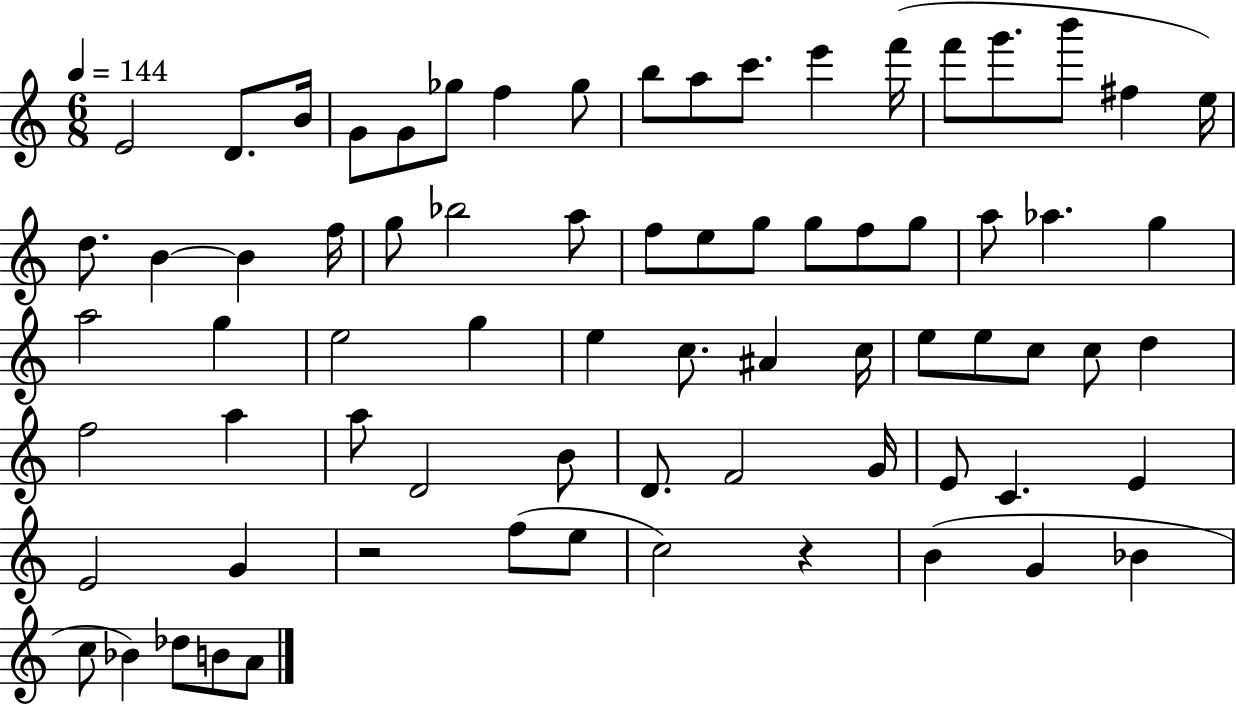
E4/h D4/e. B4/s G4/e G4/e Gb5/e F5/q Gb5/e B5/e A5/e C6/e. E6/q F6/s F6/e G6/e. B6/e F#5/q E5/s D5/e. B4/q B4/q F5/s G5/e Bb5/h A5/e F5/e E5/e G5/e G5/e F5/e G5/e A5/e Ab5/q. G5/q A5/h G5/q E5/h G5/q E5/q C5/e. A#4/q C5/s E5/e E5/e C5/e C5/e D5/q F5/h A5/q A5/e D4/h B4/e D4/e. F4/h G4/s E4/e C4/q. E4/q E4/h G4/q R/h F5/e E5/e C5/h R/q B4/q G4/q Bb4/q C5/e Bb4/q Db5/e B4/e A4/e